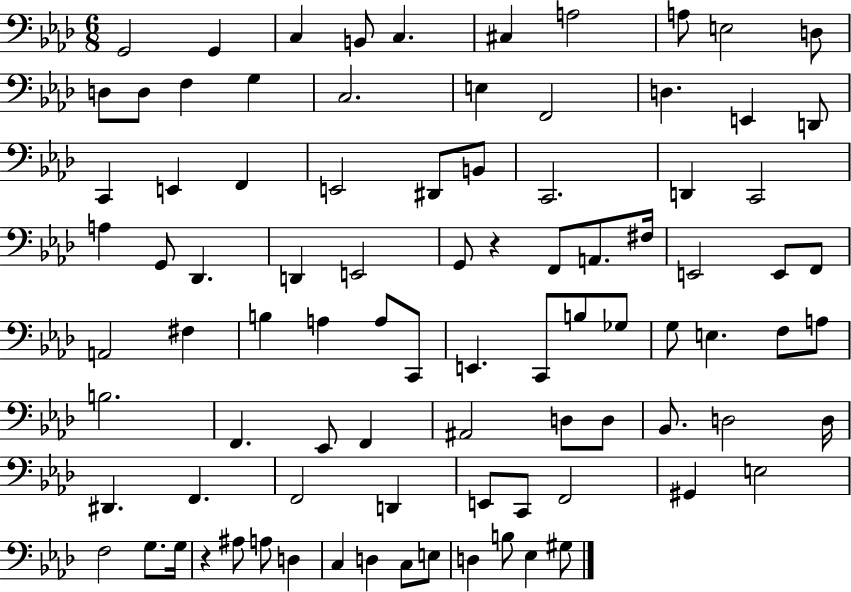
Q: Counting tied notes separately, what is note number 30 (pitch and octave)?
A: A3